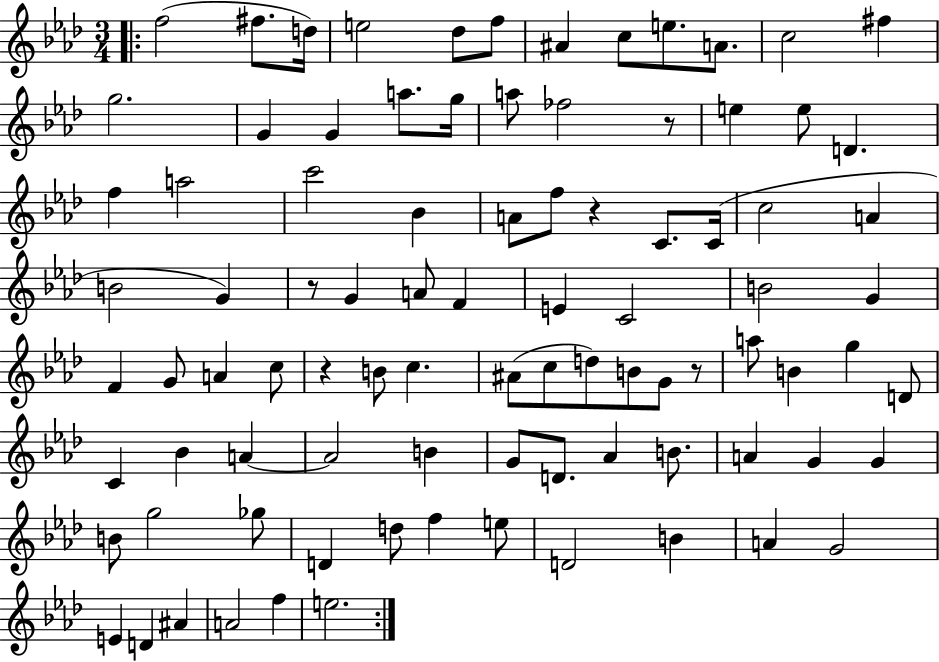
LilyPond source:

{
  \clef treble
  \numericTimeSignature
  \time 3/4
  \key aes \major
  \repeat volta 2 { \bar ".|:" f''2( fis''8. d''16) | e''2 des''8 f''8 | ais'4 c''8 e''8. a'8. | c''2 fis''4 | \break g''2. | g'4 g'4 a''8. g''16 | a''8 fes''2 r8 | e''4 e''8 d'4. | \break f''4 a''2 | c'''2 bes'4 | a'8 f''8 r4 c'8. c'16( | c''2 a'4 | \break b'2 g'4) | r8 g'4 a'8 f'4 | e'4 c'2 | b'2 g'4 | \break f'4 g'8 a'4 c''8 | r4 b'8 c''4. | ais'8( c''8 d''8) b'8 g'8 r8 | a''8 b'4 g''4 d'8 | \break c'4 bes'4 a'4~ | a'2 b'4 | g'8 d'8. aes'4 b'8. | a'4 g'4 g'4 | \break b'8 g''2 ges''8 | d'4 d''8 f''4 e''8 | d'2 b'4 | a'4 g'2 | \break e'4 d'4 ais'4 | a'2 f''4 | e''2. | }
}